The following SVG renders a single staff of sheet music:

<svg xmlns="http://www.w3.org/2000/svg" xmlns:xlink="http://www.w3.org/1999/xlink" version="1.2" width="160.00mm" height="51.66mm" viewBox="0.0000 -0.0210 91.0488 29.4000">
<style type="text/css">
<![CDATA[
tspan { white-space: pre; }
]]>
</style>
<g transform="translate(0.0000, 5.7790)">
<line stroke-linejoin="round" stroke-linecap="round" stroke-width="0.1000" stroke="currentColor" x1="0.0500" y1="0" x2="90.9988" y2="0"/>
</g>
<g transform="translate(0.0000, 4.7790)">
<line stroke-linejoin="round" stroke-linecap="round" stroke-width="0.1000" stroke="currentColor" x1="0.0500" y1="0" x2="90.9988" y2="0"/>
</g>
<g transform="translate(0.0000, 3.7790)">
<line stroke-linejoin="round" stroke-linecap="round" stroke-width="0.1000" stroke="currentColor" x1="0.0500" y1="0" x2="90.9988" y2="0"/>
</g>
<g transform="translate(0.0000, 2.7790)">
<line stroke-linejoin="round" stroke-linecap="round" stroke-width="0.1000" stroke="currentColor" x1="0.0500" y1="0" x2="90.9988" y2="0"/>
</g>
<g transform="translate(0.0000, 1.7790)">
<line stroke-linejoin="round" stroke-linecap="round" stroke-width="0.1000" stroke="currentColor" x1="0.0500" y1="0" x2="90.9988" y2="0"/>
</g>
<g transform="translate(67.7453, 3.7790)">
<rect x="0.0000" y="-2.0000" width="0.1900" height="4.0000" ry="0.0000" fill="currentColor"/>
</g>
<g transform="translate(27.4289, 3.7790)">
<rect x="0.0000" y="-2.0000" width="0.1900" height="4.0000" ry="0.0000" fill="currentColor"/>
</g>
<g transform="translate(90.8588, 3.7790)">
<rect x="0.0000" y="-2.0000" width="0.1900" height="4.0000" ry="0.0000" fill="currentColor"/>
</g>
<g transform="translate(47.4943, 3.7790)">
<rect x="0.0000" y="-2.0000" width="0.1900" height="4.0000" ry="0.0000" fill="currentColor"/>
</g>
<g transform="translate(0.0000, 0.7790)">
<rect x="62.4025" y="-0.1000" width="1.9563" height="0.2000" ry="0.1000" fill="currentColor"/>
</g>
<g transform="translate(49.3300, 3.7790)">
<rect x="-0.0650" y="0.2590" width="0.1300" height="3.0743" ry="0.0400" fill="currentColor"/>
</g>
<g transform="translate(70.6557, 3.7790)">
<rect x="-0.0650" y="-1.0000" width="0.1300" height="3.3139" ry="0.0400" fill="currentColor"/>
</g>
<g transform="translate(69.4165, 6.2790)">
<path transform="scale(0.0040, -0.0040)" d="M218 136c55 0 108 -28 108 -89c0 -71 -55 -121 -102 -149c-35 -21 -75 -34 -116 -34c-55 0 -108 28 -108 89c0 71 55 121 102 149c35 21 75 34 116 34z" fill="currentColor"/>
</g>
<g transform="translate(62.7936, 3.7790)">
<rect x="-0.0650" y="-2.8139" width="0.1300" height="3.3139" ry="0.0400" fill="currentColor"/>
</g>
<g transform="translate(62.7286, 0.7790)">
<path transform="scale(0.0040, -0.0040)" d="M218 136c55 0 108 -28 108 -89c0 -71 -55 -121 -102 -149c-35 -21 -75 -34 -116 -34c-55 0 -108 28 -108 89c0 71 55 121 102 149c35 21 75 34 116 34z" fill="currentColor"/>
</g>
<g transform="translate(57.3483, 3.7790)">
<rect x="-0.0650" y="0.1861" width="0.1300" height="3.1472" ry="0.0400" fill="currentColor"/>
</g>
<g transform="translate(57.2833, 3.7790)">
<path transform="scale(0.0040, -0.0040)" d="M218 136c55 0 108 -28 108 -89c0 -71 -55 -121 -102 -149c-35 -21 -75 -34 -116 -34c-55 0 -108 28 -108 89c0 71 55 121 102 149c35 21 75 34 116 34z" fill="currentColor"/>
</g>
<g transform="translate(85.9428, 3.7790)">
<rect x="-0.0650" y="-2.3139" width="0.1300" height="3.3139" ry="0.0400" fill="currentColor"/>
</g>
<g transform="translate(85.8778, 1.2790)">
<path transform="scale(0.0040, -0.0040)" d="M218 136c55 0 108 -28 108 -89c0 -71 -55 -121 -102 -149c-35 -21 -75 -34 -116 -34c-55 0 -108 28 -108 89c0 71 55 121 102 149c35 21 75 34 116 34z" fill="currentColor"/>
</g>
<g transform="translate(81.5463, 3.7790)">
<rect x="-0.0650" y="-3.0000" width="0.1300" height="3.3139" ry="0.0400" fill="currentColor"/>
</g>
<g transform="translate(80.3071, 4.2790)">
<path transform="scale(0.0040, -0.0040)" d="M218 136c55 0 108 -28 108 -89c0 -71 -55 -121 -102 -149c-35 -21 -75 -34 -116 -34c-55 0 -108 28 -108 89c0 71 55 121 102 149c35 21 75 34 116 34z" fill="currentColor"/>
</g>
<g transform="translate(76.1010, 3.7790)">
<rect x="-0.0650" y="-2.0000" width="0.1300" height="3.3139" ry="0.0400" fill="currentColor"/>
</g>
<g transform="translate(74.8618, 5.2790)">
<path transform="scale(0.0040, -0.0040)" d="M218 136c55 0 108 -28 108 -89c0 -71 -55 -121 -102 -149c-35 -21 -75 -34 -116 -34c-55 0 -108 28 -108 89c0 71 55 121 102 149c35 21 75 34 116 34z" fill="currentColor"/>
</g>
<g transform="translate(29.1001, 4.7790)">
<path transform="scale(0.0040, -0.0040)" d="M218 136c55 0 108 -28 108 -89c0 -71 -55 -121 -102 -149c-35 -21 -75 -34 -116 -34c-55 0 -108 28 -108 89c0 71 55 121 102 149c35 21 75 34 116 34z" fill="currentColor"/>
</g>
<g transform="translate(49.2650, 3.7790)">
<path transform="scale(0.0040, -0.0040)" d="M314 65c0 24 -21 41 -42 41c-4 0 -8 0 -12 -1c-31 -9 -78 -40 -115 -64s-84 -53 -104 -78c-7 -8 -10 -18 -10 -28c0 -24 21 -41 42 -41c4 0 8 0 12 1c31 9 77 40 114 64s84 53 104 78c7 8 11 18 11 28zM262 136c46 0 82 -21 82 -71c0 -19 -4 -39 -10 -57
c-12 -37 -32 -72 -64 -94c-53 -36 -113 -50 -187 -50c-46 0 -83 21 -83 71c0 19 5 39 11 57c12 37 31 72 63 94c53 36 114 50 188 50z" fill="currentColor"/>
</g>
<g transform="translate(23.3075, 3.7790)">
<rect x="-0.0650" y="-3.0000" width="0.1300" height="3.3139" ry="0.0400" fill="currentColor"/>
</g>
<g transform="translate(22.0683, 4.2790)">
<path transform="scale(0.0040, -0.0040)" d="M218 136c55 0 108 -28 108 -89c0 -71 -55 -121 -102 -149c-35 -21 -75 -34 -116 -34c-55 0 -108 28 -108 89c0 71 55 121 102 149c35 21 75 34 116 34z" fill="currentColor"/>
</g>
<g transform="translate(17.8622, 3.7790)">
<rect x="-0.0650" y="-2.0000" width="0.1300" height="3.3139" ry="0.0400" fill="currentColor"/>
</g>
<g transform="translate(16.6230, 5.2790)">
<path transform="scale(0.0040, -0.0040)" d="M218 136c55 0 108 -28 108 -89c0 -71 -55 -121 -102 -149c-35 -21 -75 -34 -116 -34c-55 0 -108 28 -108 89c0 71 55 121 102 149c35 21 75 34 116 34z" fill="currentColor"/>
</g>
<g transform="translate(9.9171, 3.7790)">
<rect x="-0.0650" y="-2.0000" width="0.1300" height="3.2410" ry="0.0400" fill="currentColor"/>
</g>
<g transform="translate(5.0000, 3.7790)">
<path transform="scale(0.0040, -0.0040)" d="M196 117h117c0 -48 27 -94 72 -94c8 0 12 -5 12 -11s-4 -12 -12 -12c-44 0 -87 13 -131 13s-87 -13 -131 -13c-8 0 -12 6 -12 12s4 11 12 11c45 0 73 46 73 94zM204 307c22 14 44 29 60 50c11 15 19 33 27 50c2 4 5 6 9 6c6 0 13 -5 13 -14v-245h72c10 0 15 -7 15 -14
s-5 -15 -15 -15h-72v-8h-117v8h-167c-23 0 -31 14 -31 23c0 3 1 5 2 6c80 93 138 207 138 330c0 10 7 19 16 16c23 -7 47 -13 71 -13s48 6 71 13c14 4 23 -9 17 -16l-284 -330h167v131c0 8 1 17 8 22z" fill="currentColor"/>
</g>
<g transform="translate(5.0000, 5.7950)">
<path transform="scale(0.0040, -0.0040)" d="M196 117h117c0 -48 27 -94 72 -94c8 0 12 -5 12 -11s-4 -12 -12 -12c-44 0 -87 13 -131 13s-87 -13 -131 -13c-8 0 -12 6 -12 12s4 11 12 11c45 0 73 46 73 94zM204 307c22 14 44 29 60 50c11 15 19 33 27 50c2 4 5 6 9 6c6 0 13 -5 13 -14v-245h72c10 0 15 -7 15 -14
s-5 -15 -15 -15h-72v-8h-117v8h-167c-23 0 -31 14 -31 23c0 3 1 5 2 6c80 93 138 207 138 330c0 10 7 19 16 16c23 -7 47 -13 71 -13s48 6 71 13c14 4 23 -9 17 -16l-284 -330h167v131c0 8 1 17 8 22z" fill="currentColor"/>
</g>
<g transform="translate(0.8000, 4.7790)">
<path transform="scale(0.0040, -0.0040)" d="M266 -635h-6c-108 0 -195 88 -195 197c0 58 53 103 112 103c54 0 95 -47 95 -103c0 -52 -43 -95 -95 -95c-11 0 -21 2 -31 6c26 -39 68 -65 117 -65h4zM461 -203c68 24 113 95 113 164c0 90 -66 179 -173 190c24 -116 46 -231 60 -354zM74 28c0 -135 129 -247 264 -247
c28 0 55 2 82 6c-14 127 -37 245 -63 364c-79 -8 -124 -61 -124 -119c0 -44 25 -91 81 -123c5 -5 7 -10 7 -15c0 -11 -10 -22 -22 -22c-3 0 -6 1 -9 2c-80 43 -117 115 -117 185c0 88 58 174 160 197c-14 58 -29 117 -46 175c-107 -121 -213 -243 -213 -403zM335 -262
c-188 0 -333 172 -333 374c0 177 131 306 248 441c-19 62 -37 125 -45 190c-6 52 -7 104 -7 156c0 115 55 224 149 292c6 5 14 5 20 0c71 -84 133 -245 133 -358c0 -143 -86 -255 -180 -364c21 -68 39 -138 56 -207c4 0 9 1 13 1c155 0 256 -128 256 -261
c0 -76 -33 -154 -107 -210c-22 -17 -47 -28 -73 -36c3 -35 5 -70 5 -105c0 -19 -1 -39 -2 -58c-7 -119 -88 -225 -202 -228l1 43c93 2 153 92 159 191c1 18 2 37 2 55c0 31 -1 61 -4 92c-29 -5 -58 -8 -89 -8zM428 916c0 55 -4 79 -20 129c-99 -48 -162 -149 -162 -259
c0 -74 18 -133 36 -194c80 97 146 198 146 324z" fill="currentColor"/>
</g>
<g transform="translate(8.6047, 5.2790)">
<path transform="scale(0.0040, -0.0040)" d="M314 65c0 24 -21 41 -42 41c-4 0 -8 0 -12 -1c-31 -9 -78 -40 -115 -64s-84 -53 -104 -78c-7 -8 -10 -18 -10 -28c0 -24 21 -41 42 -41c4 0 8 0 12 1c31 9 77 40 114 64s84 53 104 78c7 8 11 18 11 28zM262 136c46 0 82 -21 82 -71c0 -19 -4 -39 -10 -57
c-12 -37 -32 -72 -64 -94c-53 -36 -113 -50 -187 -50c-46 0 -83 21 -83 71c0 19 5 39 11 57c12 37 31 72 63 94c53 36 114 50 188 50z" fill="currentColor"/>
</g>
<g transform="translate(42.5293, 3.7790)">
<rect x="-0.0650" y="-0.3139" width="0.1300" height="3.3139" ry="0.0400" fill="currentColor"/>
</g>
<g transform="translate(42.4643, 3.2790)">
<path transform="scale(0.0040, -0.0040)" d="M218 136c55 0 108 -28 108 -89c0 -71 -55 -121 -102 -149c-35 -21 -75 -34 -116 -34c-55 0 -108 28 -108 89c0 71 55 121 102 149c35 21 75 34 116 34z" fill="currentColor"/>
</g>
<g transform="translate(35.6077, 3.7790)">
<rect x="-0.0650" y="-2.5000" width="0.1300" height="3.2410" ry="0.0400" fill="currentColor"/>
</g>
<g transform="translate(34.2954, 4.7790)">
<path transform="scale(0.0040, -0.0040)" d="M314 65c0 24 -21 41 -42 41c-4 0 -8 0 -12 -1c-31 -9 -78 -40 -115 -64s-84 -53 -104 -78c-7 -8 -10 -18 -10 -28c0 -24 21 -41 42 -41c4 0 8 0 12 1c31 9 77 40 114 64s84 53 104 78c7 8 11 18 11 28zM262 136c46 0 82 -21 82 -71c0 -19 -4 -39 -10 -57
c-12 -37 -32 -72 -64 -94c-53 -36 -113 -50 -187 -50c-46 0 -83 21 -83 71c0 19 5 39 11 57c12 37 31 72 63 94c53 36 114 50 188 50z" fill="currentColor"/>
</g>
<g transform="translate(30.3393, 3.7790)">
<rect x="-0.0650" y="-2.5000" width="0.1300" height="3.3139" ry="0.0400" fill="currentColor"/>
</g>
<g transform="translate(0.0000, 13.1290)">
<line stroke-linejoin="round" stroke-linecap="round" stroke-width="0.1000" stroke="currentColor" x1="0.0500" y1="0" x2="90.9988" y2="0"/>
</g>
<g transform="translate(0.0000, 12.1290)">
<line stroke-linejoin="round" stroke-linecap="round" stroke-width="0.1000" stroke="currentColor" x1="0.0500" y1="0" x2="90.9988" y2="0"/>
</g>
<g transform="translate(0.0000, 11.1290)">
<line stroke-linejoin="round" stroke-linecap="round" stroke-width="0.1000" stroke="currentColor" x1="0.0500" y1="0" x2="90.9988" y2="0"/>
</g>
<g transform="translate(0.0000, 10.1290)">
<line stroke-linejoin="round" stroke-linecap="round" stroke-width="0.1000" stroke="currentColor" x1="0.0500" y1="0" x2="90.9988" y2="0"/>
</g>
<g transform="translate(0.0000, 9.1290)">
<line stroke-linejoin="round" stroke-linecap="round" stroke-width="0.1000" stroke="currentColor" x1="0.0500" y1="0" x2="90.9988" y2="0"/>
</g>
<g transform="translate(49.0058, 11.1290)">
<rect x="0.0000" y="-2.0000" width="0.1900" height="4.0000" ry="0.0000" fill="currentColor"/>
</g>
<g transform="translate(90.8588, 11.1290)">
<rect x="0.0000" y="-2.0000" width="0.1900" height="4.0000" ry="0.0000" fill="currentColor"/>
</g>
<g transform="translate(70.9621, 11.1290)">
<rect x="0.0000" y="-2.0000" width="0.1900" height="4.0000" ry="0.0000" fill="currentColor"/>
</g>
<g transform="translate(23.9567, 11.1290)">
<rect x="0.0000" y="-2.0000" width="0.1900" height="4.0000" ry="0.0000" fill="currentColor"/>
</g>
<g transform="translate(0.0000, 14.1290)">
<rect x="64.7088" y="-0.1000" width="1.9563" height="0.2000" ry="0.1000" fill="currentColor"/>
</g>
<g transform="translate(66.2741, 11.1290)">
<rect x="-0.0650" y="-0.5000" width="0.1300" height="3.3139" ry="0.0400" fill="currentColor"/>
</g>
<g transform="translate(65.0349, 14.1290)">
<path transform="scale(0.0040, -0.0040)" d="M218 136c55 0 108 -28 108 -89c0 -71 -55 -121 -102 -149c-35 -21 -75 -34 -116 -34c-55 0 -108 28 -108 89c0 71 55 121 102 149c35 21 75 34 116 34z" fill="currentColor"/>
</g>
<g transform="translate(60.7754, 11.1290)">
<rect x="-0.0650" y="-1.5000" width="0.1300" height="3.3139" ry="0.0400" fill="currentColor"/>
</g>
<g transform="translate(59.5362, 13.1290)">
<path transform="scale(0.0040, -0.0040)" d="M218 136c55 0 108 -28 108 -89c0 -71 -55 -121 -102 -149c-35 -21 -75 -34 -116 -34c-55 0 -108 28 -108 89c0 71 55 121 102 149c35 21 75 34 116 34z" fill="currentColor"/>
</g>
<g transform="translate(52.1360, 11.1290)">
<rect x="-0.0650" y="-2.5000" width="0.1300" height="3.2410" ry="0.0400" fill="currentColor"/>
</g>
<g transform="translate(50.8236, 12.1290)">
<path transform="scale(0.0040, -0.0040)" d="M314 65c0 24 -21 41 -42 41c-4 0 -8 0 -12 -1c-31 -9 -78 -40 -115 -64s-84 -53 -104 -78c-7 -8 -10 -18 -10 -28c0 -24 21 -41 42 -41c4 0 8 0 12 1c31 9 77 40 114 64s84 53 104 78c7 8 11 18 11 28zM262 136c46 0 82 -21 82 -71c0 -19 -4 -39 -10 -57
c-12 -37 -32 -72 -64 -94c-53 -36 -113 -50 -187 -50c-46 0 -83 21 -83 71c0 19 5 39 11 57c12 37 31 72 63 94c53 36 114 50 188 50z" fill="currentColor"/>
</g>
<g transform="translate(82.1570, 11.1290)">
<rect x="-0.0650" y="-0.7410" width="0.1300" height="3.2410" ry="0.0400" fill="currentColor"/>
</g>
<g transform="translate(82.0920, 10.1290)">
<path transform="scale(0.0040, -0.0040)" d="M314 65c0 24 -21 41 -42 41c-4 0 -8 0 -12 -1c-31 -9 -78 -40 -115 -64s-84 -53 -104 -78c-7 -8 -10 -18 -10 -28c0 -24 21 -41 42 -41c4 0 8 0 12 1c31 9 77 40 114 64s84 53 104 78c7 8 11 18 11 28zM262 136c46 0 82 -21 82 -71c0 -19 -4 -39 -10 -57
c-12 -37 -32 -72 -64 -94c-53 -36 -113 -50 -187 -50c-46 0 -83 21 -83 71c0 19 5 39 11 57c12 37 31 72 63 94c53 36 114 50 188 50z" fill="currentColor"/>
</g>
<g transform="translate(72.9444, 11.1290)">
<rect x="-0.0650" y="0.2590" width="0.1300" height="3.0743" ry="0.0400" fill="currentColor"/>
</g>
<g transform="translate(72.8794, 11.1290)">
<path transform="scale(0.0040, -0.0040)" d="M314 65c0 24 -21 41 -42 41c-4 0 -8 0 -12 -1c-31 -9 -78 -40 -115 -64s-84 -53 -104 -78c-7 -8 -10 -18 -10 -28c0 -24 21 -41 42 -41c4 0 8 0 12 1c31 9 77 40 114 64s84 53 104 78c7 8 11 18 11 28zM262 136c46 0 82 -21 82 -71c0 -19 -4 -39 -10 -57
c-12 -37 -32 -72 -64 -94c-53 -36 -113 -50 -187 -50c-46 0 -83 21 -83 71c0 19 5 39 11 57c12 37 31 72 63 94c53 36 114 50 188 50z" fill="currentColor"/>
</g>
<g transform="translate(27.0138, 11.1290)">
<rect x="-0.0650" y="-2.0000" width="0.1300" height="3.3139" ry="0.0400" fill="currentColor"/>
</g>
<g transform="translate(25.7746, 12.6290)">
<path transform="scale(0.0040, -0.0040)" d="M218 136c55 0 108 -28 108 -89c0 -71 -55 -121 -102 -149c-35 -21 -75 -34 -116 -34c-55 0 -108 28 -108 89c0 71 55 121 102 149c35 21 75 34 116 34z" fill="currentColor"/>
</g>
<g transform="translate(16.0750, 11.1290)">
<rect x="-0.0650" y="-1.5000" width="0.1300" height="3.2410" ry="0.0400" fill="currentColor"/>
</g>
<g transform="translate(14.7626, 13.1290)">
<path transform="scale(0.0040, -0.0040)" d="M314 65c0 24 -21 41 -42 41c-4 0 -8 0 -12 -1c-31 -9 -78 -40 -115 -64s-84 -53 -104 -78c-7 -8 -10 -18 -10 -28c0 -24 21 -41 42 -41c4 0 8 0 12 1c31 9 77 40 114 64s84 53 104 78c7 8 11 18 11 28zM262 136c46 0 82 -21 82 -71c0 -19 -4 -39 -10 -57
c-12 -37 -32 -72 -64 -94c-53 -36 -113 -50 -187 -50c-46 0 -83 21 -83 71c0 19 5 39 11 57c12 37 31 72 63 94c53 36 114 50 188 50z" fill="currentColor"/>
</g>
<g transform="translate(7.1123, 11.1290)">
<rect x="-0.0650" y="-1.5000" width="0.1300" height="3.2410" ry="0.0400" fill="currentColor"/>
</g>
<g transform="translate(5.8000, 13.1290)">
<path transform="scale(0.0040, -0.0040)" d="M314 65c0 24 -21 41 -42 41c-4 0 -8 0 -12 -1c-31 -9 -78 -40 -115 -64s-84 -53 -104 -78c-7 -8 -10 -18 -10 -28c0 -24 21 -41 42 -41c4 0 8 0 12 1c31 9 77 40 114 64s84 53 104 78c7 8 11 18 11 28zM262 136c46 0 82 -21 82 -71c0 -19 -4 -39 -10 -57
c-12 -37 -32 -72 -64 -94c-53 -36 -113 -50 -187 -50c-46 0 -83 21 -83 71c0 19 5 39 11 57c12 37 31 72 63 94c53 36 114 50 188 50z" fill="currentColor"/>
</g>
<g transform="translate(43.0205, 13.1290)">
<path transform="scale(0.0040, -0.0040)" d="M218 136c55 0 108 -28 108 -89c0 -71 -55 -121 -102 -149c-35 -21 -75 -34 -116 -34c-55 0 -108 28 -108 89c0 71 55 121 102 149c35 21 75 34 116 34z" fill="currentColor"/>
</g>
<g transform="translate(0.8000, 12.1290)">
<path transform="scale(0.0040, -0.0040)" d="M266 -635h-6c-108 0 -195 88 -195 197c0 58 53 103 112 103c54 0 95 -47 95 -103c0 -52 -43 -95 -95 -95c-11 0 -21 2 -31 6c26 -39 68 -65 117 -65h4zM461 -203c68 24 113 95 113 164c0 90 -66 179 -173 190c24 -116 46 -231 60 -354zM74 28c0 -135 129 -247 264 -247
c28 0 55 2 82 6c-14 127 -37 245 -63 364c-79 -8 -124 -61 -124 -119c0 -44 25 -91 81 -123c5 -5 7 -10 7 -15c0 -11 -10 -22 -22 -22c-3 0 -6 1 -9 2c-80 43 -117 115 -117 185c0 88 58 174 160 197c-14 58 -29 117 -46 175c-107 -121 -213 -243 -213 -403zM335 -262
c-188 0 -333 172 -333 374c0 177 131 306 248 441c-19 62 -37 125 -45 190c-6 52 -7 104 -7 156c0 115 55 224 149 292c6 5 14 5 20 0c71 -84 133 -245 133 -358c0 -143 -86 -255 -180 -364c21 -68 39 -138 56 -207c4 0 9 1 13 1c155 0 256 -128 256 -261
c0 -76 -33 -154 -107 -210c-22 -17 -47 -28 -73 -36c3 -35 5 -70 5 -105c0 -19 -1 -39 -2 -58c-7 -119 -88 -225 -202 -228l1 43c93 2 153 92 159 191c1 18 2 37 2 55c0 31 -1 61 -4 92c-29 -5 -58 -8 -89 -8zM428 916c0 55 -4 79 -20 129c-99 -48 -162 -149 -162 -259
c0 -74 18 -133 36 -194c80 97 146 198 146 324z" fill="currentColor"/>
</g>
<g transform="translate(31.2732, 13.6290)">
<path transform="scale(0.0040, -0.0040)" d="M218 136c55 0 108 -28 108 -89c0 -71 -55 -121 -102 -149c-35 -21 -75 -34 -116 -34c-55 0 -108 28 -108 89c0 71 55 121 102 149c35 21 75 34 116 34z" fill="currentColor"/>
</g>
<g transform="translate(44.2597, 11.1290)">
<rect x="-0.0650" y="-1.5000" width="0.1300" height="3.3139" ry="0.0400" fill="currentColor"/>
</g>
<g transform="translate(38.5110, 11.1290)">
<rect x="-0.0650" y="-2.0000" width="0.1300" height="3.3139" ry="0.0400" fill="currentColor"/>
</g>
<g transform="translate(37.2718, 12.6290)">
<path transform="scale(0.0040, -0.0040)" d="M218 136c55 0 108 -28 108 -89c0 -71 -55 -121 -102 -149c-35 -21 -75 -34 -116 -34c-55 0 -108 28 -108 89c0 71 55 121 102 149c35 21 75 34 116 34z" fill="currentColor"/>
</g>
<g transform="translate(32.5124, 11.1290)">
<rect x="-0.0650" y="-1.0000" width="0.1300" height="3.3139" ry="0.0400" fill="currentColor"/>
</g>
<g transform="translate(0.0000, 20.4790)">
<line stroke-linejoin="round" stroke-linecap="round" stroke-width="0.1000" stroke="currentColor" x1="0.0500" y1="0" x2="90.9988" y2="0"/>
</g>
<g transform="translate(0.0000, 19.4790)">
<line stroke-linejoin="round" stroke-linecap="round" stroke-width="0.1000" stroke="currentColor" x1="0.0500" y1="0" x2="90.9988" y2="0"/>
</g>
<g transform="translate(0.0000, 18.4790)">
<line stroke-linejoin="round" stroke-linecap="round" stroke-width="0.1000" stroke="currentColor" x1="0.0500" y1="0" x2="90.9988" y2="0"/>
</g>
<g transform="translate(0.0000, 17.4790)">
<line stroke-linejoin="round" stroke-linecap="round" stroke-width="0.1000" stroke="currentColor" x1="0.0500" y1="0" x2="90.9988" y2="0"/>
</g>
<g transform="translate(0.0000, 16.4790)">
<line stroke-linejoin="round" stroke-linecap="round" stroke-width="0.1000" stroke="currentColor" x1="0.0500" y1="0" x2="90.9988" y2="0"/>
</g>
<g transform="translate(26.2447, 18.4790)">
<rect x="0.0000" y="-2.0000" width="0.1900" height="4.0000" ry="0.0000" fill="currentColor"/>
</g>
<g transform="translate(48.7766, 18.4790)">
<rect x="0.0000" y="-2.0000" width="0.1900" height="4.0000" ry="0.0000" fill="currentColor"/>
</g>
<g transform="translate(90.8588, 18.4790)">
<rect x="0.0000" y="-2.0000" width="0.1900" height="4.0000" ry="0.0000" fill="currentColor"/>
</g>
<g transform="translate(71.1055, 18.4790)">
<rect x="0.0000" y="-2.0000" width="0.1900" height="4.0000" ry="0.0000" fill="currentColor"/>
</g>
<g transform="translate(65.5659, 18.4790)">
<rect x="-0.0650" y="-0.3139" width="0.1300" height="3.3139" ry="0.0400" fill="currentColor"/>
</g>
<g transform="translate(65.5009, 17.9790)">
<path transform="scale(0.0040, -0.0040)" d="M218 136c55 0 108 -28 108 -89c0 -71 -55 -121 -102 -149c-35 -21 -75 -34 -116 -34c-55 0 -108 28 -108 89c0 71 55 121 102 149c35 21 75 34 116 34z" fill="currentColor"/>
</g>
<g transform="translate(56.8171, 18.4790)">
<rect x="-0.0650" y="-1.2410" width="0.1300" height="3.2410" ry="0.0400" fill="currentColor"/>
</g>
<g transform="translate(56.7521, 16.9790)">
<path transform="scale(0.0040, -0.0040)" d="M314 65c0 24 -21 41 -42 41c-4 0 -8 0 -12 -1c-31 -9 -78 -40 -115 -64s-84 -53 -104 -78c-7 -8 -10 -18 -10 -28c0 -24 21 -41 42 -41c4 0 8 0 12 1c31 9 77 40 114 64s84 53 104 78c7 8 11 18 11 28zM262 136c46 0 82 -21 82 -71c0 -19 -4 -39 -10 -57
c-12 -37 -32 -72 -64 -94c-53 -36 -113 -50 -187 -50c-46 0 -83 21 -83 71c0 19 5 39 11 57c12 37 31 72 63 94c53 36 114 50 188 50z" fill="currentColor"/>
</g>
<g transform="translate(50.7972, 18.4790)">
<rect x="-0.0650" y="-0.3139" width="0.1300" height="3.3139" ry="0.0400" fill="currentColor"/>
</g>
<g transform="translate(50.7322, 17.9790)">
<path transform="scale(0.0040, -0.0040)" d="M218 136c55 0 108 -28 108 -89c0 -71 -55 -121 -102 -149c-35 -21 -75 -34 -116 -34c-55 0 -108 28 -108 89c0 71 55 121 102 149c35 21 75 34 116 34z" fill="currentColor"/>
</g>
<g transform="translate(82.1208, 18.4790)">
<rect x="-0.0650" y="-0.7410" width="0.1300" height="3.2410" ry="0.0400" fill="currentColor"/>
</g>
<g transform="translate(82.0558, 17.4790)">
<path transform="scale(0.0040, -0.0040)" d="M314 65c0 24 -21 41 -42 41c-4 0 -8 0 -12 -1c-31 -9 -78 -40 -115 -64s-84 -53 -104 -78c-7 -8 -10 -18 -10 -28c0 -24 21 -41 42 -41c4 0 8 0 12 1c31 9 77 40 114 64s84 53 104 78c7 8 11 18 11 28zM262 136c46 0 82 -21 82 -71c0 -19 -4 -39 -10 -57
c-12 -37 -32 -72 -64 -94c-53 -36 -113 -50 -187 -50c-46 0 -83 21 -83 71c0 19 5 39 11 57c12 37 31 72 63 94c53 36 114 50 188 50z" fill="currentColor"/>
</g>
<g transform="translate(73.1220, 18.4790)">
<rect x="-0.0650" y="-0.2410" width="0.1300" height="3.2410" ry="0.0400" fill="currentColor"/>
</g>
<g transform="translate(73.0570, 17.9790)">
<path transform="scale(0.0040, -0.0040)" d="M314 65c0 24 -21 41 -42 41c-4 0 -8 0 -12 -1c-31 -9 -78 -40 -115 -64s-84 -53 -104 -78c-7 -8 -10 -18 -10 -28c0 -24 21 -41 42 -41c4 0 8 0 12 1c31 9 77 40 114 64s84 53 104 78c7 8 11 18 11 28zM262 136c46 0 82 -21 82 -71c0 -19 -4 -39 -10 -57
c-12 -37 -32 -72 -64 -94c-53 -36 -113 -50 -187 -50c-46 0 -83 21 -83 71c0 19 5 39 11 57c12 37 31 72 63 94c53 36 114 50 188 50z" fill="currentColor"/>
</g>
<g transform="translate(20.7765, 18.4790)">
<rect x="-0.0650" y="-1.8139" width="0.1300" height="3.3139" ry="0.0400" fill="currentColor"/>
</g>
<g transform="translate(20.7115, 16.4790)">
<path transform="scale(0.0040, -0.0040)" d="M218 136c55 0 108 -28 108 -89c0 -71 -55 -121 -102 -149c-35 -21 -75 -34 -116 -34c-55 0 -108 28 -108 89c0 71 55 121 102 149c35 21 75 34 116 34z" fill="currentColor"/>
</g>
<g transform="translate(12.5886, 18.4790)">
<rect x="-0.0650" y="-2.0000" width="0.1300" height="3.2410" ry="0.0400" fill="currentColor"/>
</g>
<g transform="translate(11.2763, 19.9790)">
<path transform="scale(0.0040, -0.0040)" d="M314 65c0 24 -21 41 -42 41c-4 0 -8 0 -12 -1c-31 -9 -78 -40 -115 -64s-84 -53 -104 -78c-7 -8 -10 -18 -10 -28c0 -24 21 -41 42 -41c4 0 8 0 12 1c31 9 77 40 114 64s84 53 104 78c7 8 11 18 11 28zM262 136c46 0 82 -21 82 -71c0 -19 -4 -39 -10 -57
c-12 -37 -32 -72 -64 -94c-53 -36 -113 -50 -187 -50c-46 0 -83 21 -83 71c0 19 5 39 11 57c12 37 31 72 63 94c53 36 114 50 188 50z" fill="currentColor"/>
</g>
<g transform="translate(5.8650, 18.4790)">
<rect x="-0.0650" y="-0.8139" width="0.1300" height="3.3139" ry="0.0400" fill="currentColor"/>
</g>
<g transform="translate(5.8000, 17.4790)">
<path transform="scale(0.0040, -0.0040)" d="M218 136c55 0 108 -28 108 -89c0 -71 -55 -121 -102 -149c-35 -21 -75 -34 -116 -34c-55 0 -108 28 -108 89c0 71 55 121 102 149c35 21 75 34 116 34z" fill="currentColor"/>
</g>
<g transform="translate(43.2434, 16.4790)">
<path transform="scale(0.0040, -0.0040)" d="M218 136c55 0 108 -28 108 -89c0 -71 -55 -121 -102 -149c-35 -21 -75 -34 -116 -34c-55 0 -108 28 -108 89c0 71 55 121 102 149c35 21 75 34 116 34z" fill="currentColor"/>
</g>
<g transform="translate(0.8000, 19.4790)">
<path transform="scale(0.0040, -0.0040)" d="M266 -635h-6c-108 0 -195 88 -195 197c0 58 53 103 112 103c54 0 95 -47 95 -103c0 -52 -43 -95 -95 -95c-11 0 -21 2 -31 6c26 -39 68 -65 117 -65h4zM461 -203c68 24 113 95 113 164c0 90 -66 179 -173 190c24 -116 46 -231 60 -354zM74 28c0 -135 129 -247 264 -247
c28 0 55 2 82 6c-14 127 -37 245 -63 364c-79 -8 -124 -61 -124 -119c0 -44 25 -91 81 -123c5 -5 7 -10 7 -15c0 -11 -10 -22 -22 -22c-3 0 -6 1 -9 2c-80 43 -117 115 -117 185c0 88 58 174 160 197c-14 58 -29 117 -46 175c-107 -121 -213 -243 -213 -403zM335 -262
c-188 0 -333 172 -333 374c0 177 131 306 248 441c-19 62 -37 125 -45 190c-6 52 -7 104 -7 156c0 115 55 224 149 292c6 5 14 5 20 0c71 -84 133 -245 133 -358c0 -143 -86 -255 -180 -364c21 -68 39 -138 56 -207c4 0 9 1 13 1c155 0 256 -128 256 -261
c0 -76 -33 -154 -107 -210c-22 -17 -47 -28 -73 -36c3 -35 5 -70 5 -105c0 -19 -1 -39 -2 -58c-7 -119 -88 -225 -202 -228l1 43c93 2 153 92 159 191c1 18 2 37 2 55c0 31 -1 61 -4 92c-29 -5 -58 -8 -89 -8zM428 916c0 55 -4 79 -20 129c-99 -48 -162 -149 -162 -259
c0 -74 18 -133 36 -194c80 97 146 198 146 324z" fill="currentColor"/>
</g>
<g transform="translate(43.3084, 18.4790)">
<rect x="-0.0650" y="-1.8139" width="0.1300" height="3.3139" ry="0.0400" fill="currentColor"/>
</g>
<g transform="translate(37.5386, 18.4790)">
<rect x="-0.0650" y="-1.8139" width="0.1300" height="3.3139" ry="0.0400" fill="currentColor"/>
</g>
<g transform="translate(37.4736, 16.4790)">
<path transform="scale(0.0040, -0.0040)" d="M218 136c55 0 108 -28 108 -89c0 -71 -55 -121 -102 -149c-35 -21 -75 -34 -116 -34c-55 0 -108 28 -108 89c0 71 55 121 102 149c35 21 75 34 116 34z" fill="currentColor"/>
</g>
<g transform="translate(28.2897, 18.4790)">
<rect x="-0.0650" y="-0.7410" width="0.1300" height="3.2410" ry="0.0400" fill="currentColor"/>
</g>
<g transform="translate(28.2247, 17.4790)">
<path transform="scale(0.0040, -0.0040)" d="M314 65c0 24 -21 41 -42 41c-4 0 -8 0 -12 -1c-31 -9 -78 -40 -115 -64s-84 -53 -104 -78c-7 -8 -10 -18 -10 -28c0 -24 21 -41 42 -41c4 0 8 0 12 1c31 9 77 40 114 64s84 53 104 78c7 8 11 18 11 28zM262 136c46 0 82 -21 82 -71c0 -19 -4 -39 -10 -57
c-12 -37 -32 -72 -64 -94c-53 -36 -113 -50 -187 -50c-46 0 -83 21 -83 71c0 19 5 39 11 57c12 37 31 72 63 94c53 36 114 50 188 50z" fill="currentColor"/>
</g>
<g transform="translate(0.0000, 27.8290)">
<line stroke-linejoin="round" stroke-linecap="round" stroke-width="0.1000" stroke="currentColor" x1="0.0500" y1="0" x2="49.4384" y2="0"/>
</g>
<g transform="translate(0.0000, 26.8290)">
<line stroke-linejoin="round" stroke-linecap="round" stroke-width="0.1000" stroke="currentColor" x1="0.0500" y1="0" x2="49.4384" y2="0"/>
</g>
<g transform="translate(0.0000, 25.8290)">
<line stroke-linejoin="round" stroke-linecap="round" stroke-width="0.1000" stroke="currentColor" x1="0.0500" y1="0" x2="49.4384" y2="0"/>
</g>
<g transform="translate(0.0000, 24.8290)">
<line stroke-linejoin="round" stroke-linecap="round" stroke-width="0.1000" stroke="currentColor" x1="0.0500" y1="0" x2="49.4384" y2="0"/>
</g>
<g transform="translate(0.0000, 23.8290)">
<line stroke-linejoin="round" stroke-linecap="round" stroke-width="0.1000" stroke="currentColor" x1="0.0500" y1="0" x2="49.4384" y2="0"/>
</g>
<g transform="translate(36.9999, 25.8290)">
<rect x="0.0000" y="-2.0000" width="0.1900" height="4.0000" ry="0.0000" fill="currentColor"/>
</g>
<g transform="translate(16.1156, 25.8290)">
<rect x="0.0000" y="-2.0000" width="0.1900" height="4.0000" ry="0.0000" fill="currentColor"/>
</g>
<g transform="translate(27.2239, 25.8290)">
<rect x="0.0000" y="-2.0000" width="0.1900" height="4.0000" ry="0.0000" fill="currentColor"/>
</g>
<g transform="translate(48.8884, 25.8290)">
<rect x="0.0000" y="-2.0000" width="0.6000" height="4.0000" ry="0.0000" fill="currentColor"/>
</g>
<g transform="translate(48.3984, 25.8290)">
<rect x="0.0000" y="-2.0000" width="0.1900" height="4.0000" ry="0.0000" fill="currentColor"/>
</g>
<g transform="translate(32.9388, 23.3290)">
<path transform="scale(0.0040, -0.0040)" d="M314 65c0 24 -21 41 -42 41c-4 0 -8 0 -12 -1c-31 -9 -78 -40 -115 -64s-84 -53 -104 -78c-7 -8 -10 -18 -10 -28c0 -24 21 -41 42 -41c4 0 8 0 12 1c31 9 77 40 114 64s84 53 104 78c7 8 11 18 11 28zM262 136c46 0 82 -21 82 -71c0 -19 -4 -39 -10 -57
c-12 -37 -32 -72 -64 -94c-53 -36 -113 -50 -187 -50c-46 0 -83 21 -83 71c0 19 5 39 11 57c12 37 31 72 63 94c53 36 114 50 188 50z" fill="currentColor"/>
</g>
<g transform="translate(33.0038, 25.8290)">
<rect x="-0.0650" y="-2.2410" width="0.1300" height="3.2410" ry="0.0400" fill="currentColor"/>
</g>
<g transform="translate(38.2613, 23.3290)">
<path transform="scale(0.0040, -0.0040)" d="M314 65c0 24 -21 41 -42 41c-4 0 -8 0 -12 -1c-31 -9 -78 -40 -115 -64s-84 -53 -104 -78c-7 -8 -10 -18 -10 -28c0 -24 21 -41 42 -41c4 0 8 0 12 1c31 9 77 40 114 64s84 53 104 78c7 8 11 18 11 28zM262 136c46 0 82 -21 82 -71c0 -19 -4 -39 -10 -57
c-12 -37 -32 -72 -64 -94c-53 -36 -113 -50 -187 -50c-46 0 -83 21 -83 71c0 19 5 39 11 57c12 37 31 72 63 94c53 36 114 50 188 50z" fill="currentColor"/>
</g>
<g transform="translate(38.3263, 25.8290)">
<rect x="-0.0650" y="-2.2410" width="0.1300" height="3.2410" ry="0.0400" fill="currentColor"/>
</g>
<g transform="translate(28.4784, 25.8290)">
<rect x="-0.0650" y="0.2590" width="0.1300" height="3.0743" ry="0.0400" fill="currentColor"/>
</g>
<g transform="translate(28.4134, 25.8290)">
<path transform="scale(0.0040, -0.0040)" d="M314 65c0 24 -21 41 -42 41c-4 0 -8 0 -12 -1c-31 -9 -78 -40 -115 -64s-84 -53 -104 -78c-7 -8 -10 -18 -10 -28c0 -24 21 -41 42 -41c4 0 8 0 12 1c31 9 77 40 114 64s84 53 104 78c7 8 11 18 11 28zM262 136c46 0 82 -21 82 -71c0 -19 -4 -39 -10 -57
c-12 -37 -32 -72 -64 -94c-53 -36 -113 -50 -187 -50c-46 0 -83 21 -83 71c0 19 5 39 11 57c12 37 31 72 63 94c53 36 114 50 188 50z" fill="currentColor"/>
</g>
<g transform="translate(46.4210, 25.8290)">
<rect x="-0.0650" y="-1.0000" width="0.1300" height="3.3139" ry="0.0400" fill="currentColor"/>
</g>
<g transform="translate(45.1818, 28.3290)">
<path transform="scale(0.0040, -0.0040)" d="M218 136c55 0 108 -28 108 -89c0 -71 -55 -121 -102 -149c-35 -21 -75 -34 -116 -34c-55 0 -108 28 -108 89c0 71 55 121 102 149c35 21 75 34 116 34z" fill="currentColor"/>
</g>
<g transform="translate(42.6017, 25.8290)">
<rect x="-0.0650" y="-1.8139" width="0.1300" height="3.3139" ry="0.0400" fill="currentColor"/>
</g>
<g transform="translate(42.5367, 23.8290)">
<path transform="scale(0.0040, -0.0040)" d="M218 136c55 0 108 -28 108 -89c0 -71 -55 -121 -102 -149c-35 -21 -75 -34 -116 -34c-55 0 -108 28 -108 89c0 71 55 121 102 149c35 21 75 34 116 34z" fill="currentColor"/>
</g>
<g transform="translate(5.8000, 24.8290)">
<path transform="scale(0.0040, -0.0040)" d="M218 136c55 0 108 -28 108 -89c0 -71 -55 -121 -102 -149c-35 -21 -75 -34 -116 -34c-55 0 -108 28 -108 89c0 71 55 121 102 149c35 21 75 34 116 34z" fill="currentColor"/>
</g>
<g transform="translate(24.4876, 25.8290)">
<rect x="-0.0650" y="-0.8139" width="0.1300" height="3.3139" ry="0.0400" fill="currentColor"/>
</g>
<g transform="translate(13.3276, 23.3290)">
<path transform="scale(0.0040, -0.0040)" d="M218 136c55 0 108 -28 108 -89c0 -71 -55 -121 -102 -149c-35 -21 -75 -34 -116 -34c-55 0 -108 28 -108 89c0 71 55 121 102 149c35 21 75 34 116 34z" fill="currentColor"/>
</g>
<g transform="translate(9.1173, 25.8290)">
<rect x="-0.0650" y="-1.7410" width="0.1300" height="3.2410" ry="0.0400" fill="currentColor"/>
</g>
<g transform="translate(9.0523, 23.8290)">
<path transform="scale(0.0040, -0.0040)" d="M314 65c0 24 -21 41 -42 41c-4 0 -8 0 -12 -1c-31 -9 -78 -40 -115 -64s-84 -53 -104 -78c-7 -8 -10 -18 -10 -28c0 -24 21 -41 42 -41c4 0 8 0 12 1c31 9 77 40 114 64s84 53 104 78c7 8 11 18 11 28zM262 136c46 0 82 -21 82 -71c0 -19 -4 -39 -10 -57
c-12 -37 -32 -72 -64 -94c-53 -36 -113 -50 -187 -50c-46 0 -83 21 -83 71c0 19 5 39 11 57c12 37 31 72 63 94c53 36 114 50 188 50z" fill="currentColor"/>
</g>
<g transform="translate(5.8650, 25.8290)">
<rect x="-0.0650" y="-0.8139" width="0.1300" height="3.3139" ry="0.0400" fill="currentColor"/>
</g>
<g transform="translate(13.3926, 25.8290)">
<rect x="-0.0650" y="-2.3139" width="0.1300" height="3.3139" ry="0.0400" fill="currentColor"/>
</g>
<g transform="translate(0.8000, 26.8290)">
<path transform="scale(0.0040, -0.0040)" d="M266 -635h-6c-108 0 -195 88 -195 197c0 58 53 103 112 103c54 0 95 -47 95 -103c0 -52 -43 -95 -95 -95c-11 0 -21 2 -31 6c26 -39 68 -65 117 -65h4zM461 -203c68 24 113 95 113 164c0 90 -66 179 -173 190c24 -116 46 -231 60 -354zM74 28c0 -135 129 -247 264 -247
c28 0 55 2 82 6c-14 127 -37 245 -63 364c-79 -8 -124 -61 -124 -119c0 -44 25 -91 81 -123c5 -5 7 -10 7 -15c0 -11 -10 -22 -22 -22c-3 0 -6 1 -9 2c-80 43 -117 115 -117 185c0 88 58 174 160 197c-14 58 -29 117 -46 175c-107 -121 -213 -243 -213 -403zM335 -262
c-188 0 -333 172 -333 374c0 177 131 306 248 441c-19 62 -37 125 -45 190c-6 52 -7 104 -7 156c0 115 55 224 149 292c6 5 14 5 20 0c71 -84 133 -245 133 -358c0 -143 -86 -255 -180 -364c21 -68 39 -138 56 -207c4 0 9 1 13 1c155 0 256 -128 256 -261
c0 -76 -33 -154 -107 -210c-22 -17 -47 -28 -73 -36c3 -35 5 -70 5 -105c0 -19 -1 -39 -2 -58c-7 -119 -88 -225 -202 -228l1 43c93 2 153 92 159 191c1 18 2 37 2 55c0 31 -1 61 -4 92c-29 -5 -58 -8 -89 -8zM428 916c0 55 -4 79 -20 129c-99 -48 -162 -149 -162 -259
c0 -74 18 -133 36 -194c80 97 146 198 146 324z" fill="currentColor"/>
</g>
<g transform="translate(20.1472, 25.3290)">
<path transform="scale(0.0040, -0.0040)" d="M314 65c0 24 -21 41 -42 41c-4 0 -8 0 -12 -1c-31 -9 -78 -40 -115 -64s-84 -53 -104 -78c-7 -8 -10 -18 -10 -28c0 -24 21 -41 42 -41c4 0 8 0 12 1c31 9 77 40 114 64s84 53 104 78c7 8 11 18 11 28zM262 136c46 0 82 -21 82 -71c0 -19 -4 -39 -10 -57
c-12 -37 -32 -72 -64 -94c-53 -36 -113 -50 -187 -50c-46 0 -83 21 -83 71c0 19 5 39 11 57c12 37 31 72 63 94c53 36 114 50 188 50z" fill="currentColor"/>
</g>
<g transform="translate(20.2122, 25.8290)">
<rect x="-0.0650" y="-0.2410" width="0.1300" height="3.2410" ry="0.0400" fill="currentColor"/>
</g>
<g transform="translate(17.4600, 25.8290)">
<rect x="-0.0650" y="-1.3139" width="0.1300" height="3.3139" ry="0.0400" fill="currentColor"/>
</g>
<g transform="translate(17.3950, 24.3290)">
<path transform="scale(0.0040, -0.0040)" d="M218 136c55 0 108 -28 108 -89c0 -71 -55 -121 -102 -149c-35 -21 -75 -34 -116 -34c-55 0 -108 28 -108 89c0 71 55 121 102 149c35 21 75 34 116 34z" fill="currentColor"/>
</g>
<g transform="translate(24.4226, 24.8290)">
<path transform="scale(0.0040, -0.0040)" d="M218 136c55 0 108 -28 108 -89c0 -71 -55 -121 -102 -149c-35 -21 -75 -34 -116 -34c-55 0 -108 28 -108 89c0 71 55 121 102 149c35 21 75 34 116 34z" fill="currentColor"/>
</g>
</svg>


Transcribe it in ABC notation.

X:1
T:
M:4/4
L:1/8
K:C
F4 F2 A2 | G2 G4 c2 | B4 B2 a2 | D2 F2 A2 g2 |
E4 E4 | F2 D2 F2 E2 | G4 E2 C2 | B4 d4 |
d2 F4 f2 | d4 f2 f2 | c2 e4 c2 | c4 d4 |
d2 f4 g2 | e2 c4 d2 | B4 g4 | g4 f2 D2 |]